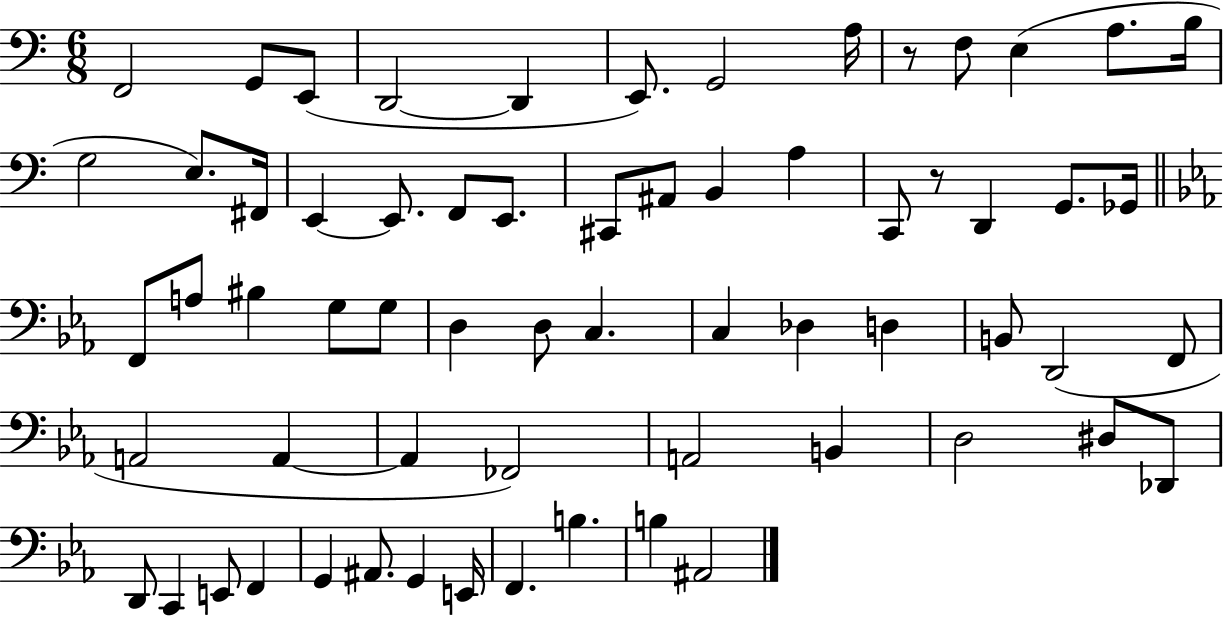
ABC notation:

X:1
T:
M:6/8
L:1/8
K:C clef=bass
F,,4 G,, (E,, | D,,4- D,,2 | E,,3/2) G,,4 A,/2 | z F, (E,2 A,3/2 B,/2 |
G,4 E,3/2) ^F,,/2 | E,,2- E,,3/2 F,, E,,3/2 | ^C,, ^A,, B,,2 =A,2 | C,, z D,,2 G,,3/2 _G,,/2 ||
K:Cm clef=bass
F,, =A, ^B,2 G, G, | D,2 D, C,3 | C,2 _D,2 =D,2 | =B,, (D,,4 F,, |
=A,,4 =A,,2- | =A,,2 _F,,4) | =A,,4 =B,,2 | D,4 ^D, _D,, |
D,, C,,2 =E,, F,,2 | G,,2 ^A,,3/2 G,,2 =E,,/2 | F,,3 =B,3 | =B,2 ^A,,4 |]